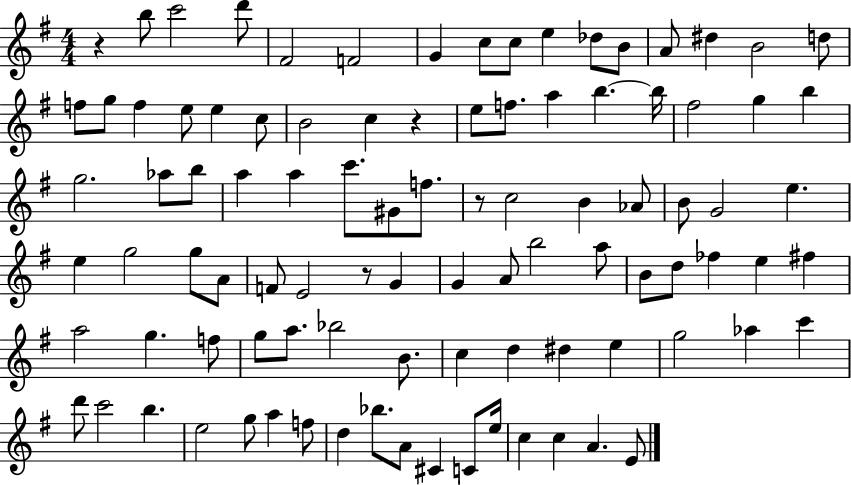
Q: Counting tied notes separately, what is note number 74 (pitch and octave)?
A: Ab5